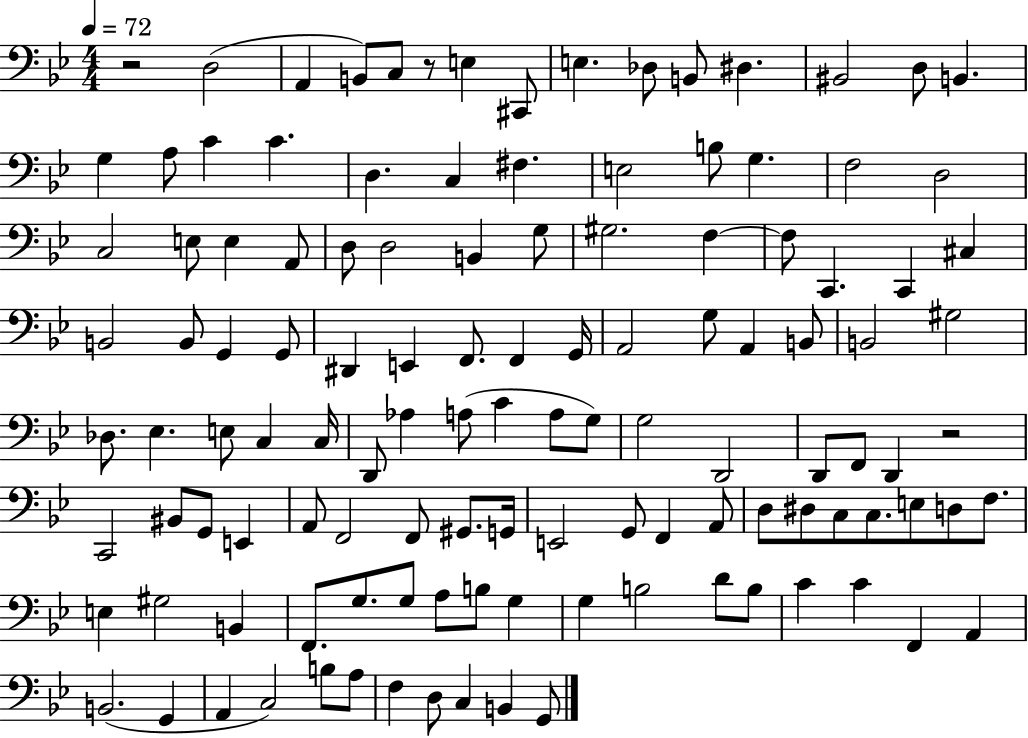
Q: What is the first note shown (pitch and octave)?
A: D3